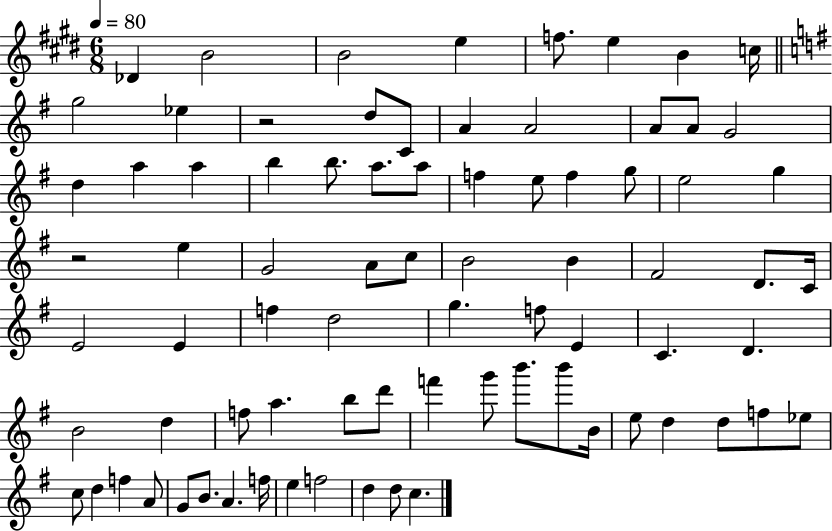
Db4/q B4/h B4/h E5/q F5/e. E5/q B4/q C5/s G5/h Eb5/q R/h D5/e C4/e A4/q A4/h A4/e A4/e G4/h D5/q A5/q A5/q B5/q B5/e. A5/e. A5/e F5/q E5/e F5/q G5/e E5/h G5/q R/h E5/q G4/h A4/e C5/e B4/h B4/q F#4/h D4/e. C4/s E4/h E4/q F5/q D5/h G5/q. F5/e E4/q C4/q. D4/q. B4/h D5/q F5/e A5/q. B5/e D6/e F6/q G6/e B6/e. B6/e B4/s E5/e D5/q D5/e F5/e Eb5/e C5/e D5/q F5/q A4/e G4/e B4/e. A4/q. F5/s E5/q F5/h D5/q D5/e C5/q.